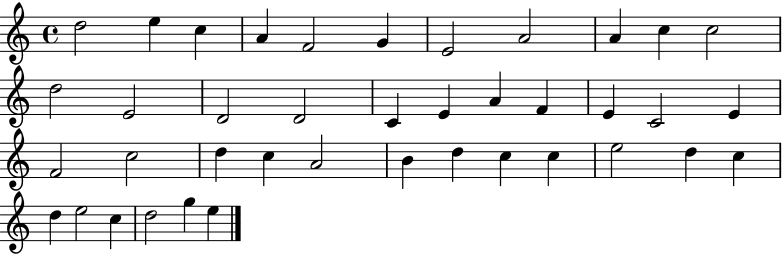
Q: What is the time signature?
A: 4/4